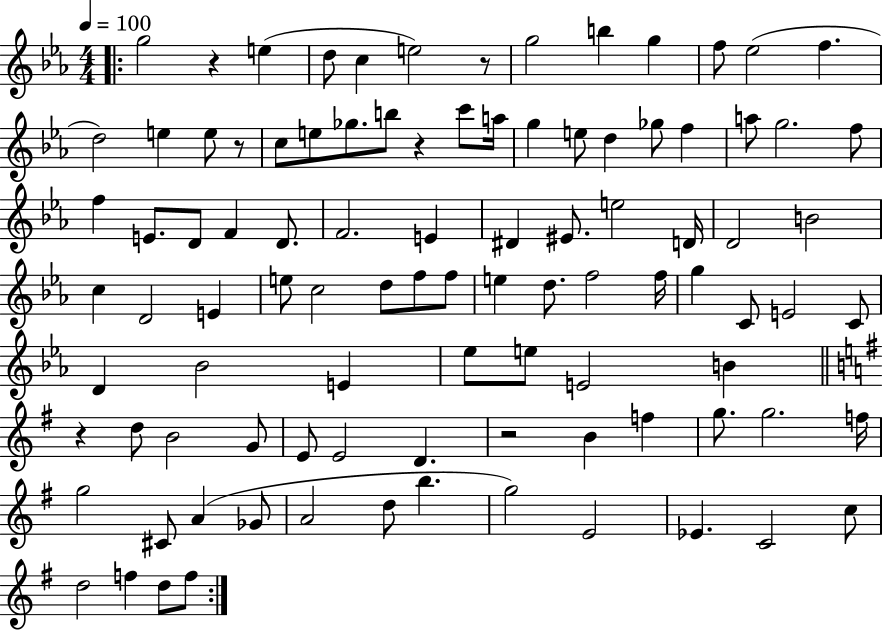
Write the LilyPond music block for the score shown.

{
  \clef treble
  \numericTimeSignature
  \time 4/4
  \key ees \major
  \tempo 4 = 100
  \repeat volta 2 { \bar ".|:" g''2 r4 e''4( | d''8 c''4 e''2) r8 | g''2 b''4 g''4 | f''8 ees''2( f''4. | \break d''2) e''4 e''8 r8 | c''8 e''8 ges''8. b''8 r4 c'''8 a''16 | g''4 e''8 d''4 ges''8 f''4 | a''8 g''2. f''8 | \break f''4 e'8. d'8 f'4 d'8. | f'2. e'4 | dis'4 eis'8. e''2 d'16 | d'2 b'2 | \break c''4 d'2 e'4 | e''8 c''2 d''8 f''8 f''8 | e''4 d''8. f''2 f''16 | g''4 c'8 e'2 c'8 | \break d'4 bes'2 e'4 | ees''8 e''8 e'2 b'4 | \bar "||" \break \key g \major r4 d''8 b'2 g'8 | e'8 e'2 d'4. | r2 b'4 f''4 | g''8. g''2. f''16 | \break g''2 cis'8 a'4( ges'8 | a'2 d''8 b''4. | g''2) e'2 | ees'4. c'2 c''8 | \break d''2 f''4 d''8 f''8 | }
}